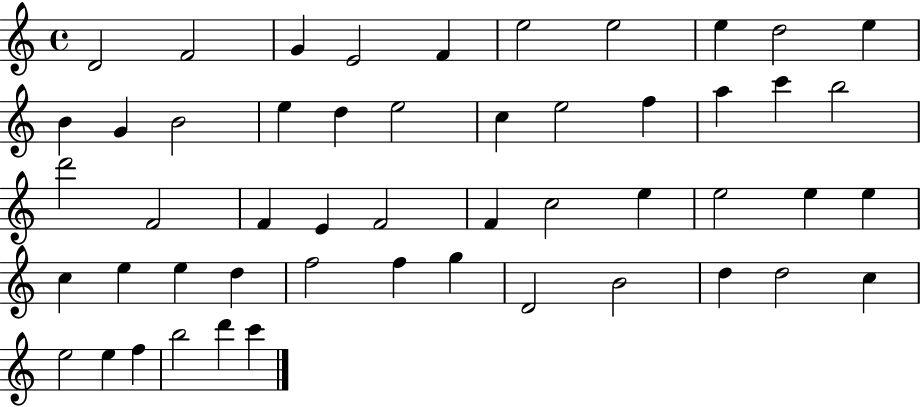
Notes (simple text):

D4/h F4/h G4/q E4/h F4/q E5/h E5/h E5/q D5/h E5/q B4/q G4/q B4/h E5/q D5/q E5/h C5/q E5/h F5/q A5/q C6/q B5/h D6/h F4/h F4/q E4/q F4/h F4/q C5/h E5/q E5/h E5/q E5/q C5/q E5/q E5/q D5/q F5/h F5/q G5/q D4/h B4/h D5/q D5/h C5/q E5/h E5/q F5/q B5/h D6/q C6/q